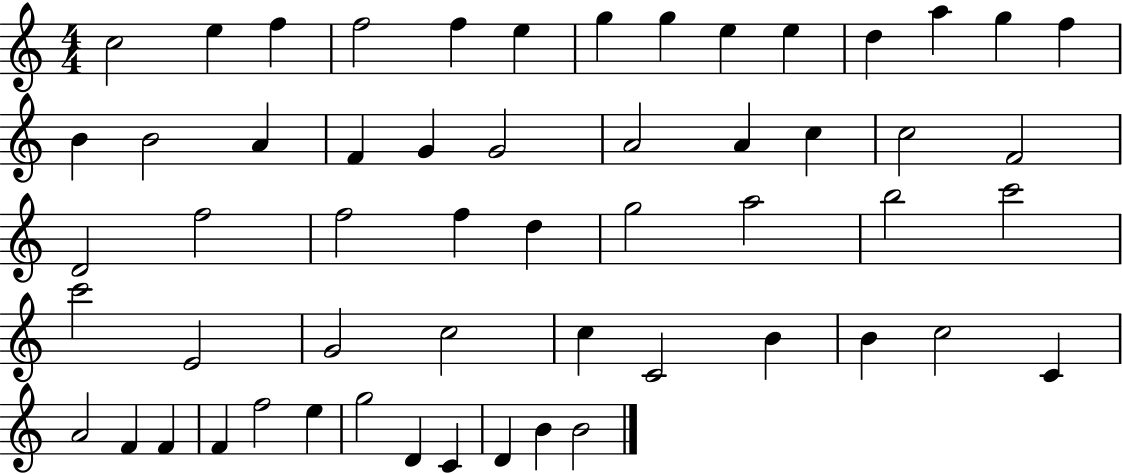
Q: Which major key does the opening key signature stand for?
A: C major